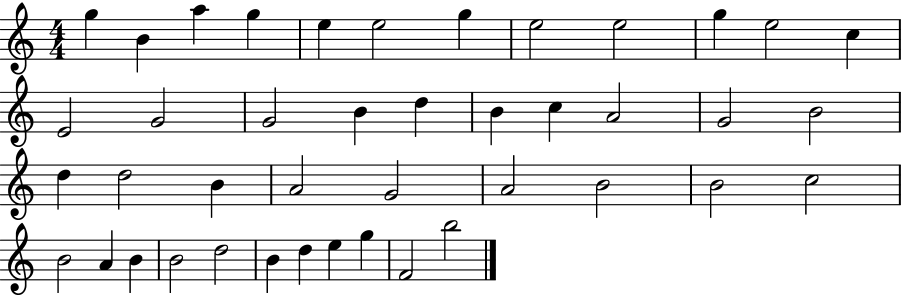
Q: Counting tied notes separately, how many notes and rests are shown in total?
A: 42